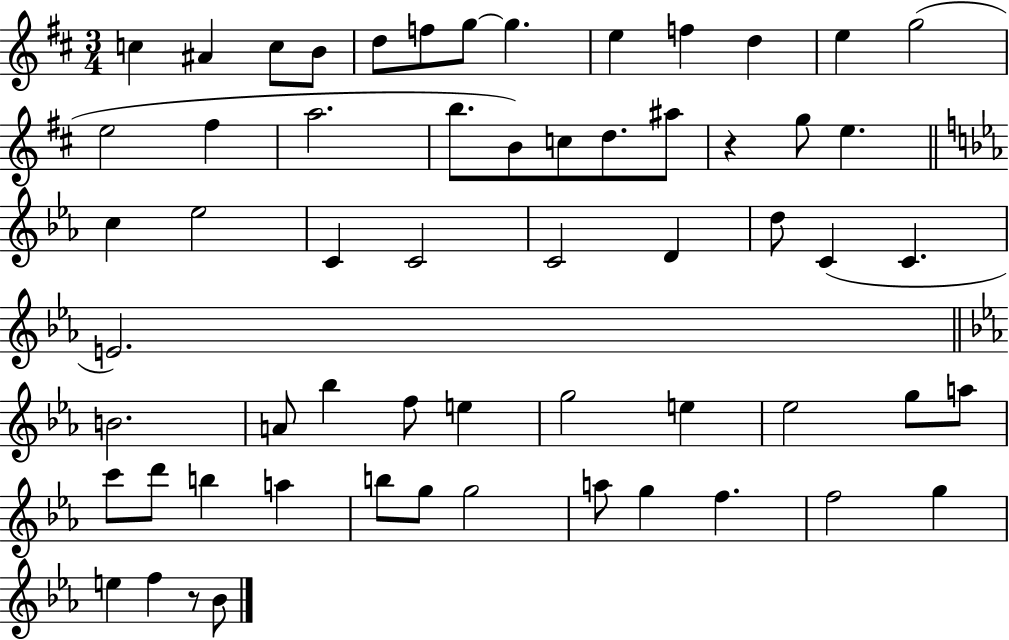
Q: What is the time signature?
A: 3/4